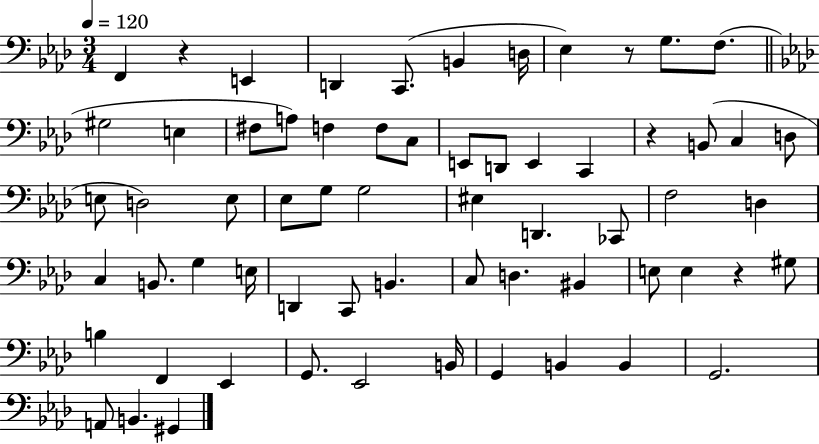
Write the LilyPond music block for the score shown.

{
  \clef bass
  \numericTimeSignature
  \time 3/4
  \key aes \major
  \tempo 4 = 120
  f,4 r4 e,4 | d,4 c,8.( b,4 d16 | ees4) r8 g8. f8.( | \bar "||" \break \key aes \major gis2 e4 | fis8 a8) f4 f8 c8 | e,8 d,8 e,4 c,4 | r4 b,8( c4 d8 | \break e8 d2) e8 | ees8 g8 g2 | eis4 d,4. ces,8 | f2 d4 | \break c4 b,8. g4 e16 | d,4 c,8 b,4. | c8 d4. bis,4 | e8 e4 r4 gis8 | \break b4 f,4 ees,4 | g,8. ees,2 b,16 | g,4 b,4 b,4 | g,2. | \break a,8 b,4. gis,4 | \bar "|."
}